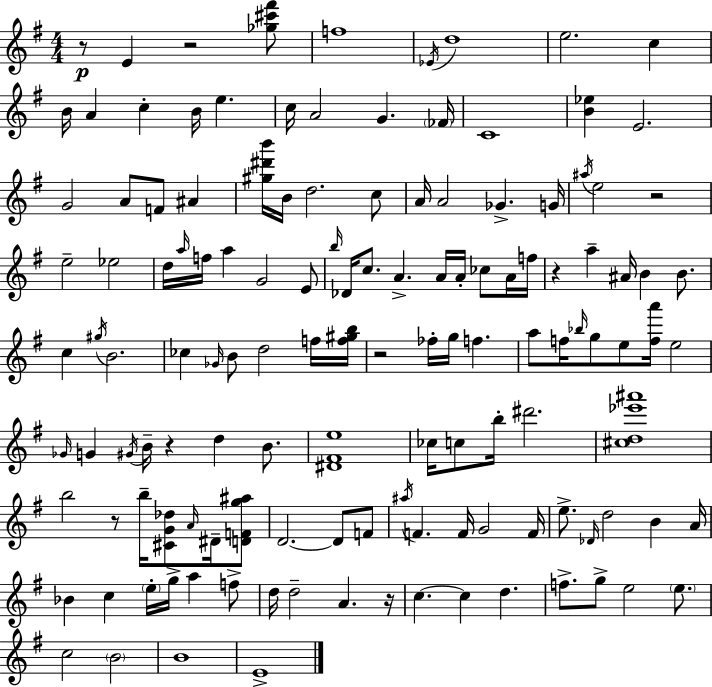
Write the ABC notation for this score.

X:1
T:
M:4/4
L:1/8
K:G
!p!z E2 z4 [_g^c'f'] | =f8 | {/_E/2} d8 | e6 c2 |
B/2 A2 .c2 B/2 e3 | c/2 A4 G3 _F/2 | C8 | [B_e]2 =E6 |
G4 A =F ^A2 | [^g^d'b']/2 B/2 =d6 c | A/2 A4 !accent!_G3 =G/2 | {/^a/2} e4 z4 |
!tenuto!e4 _e4 | d/2 {a/2} =f/2 a2 G4 E | {b/2} _D/2 c3/2 !accent!A3 A/2 .A/2 _c A/2 =f/2 | z2 !tenuto!a2 ^A/2 B2 B3/2 |
c2 {/^g/2} B6 | _c2 {_G/2} B d4 =f/2 [=f^gb]/2 | z4 ._f/2 g/2 =f3 | a =f/2 {_b/2} g e [=fa']/2 e4 |
{_G/2} =G2 {/^G/2} !tenuto!B/2 z2 d2 B3/2 | [^DFe]8 | _c/2 =c .b/2 ^d'6 | [^cd_e'^a']8 |
b4 z !tenuto!b/2 [^CG_d] {A/2} !tenuto!^D/2 [=D=Fg^a] | D6- D =F | {/^a/2} =F3 =F/2 G4 =F/2 | !accent!e3/2 {_D/2} =d4 B2 A/2 |
_B2 c2 .e/2 !accent!g/2 a2 !accent!=f | d/2 !tenuto!d4 A3 z/2 | c3- c2 d3 | !accent!=f3/2 !accent!g e4 e3/2 |
c4 B4 | B8 | !accent!E8 |]